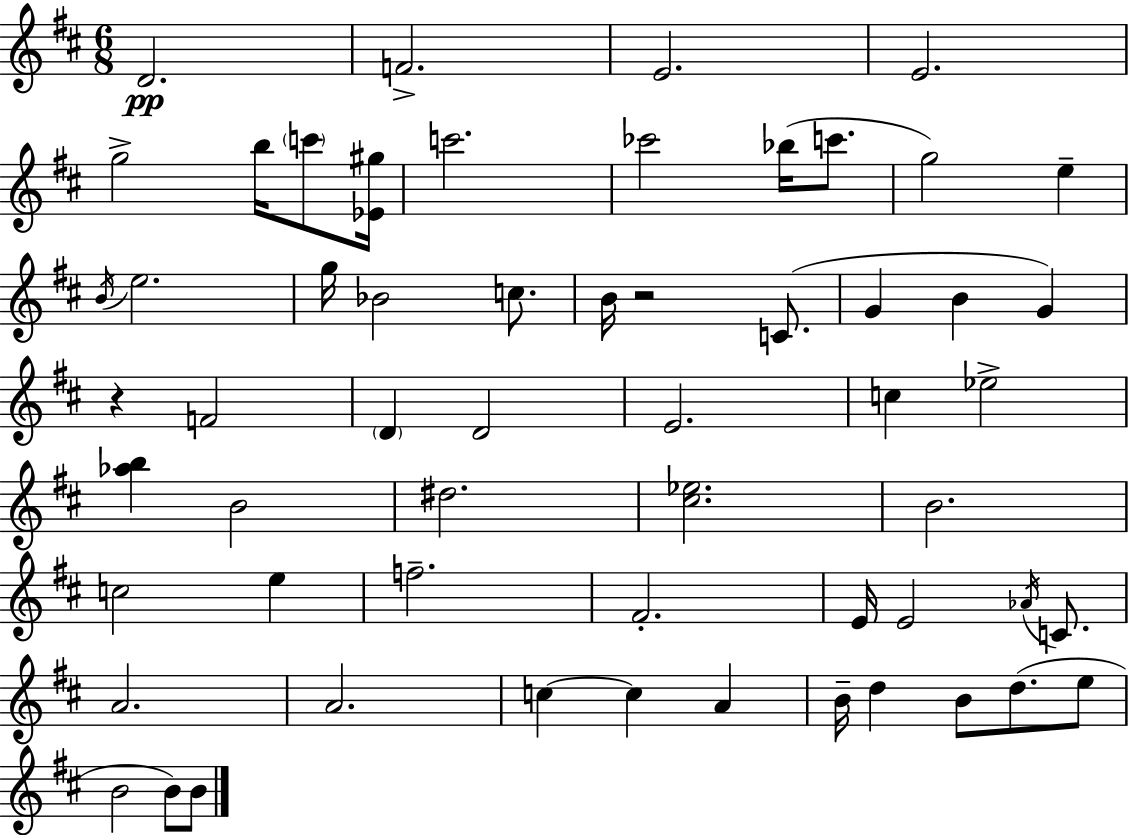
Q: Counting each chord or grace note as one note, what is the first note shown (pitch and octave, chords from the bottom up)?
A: D4